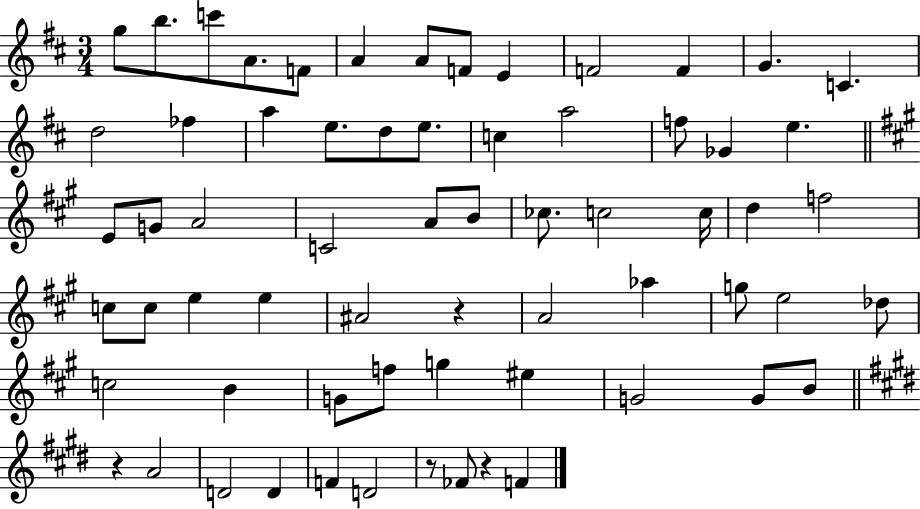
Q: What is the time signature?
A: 3/4